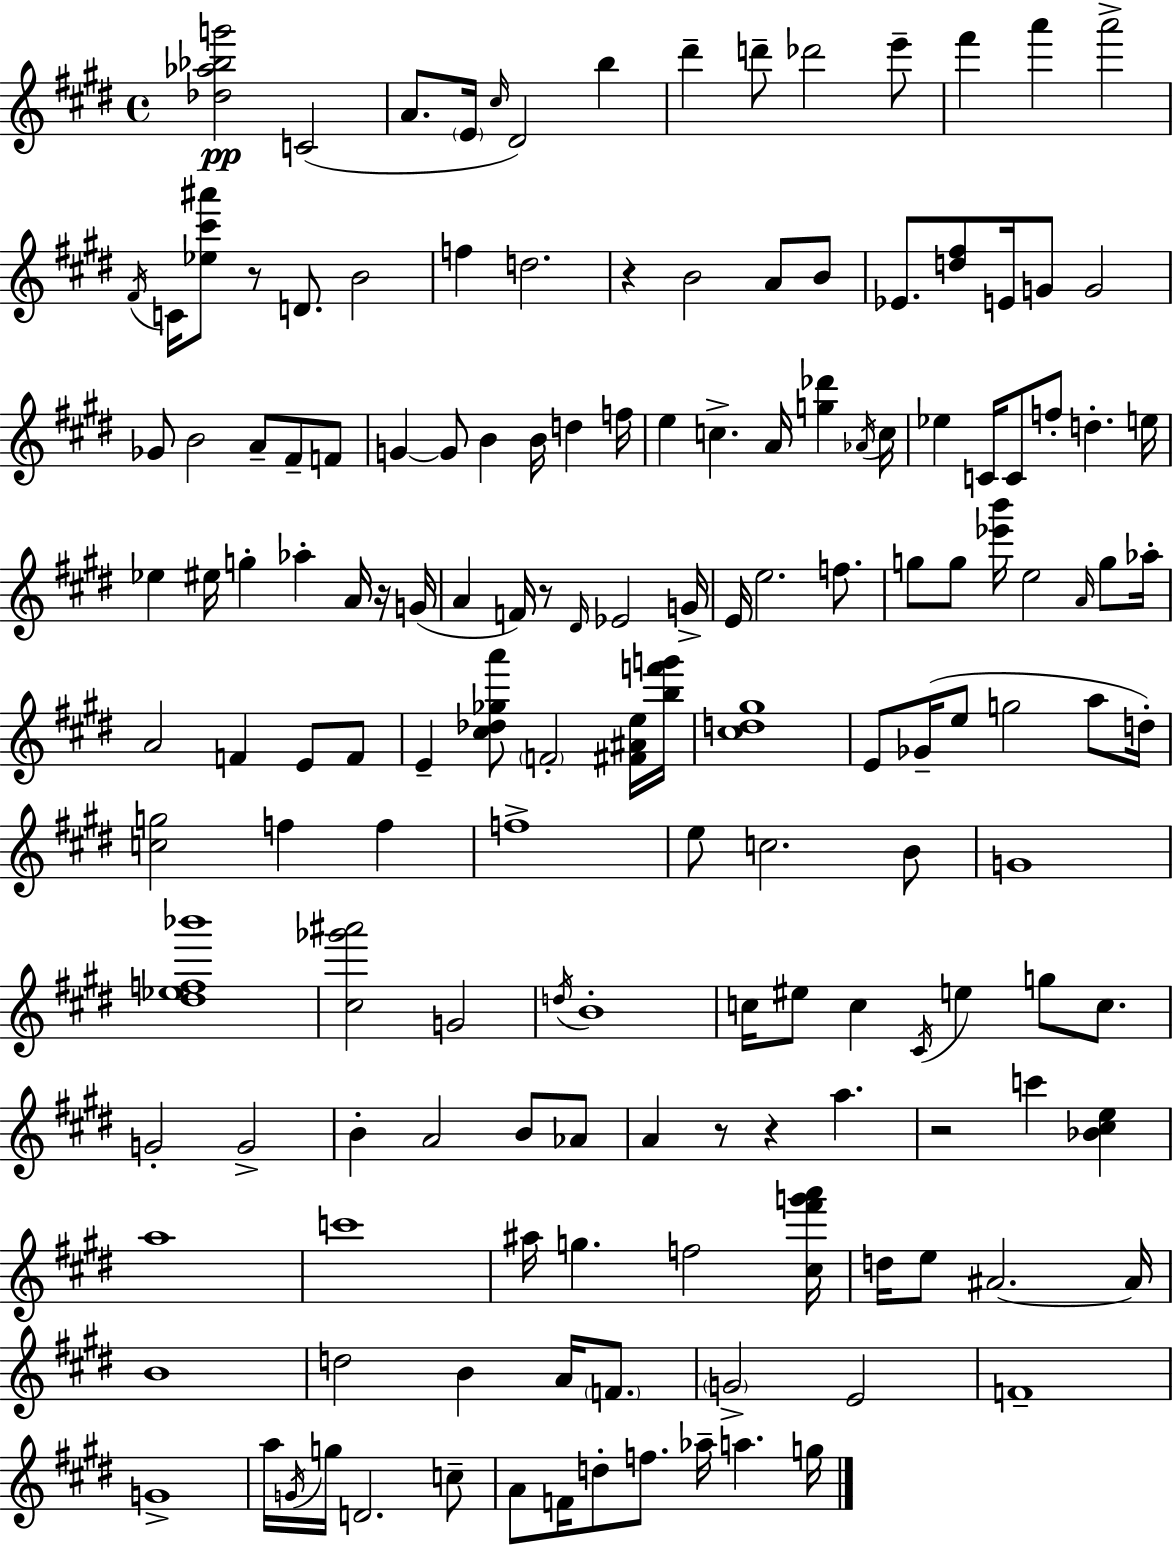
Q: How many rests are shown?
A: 7